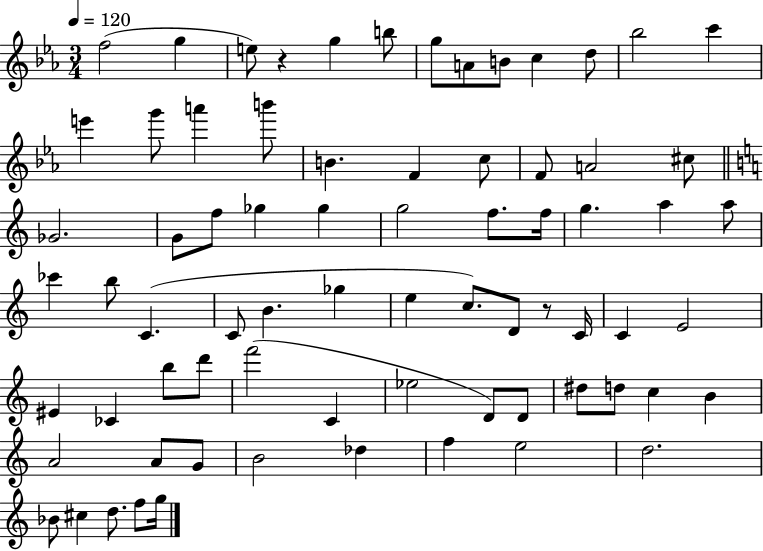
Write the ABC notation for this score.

X:1
T:
M:3/4
L:1/8
Q:1/4=120
K:Eb
(f4 g2 | =e) z2 g2 =b | g =A =B c2 d | b4 c'2 |
=e'2 g' =a'2 =b' | =B3 F2 c | F =A4 ^c ||
K:Am
_G6 | G f _g2 _g2 | g4 f3/2 f/2 | g3 a2 a |
_c'2 b (=C3 | C B3 _g2 | e2 c3/2) D z C/2 | C2 E4 |
^E2 _C2 b d' | (f'4 C2 | _e4 D) D | ^d =d c2 B2 |
A4 A G | B4 _d2 | f2 e4 | d6 |
_B ^c2 d3/2 f g/2 |]